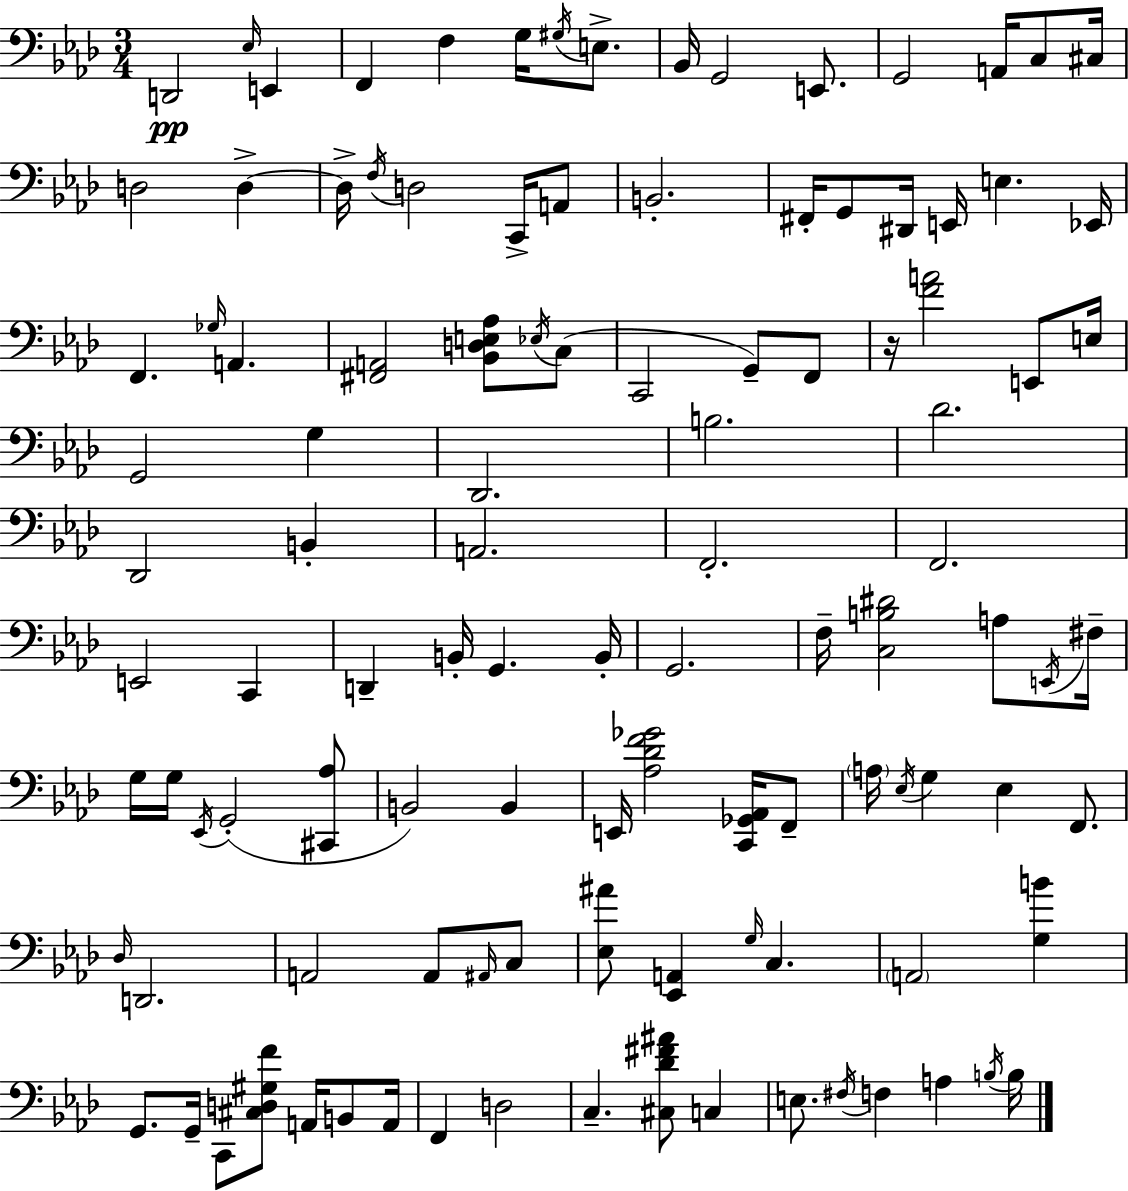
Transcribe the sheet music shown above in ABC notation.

X:1
T:
M:3/4
L:1/8
K:Ab clef=bass
!pp!=D,,4 {E,/2} =E,,2 | F,,2 F,2 G,/2 {/^G,/2} !accent!=E,3/2 | B,,/2 G,,4 =E,,3/2 | G,,4 =A,,/2 C, ^C,/2 |
=D,4 !accent!=D,2- | !accent!=D,/2 {/F,/2} =D,4 !accent!C,,/2 =A,, | .=B,,6 | .^F,,/2 G,, ^D,,/2 =E,,/2 =E,3 _E,,/2 |
F,,3 {_G,/2} =A,,3 | [^F,,=A,,]4 [B,,=D,=E,_A,] {/_E,/2} (C, | C,,4 !tenuto!G,,) F,, | z/2 [F=A]4 =E,, =E,/2 |
G,,4 G,2 | D,,6 | =B,6 | D6 |
D,,4 .=B,,2 | =A,,6 | .F,,6 | F,,6 |
=E,,4 C,,2 | !tenuto!=D,,2 .=B,,/2 G,,3 .=B,,/2 | G,,6 | !tenuto!F,/2 [C,=B,^D]4 =A, {/=E,,/2} !tenuto!^F,/2 |
G,/2 G,/2 {/E,,/2} (.G,,4 [^C,,A,] | =B,,4) =B,,2 | =E,,/2 [A,DF_G]4 [C,,_G,,A,,]/2 !tenuto!F,, | =A,/2 {/E,/2} G,2 E,2 F,,3/2 |
{D,/2} =D,,6 | =A,,4 =A,, {^A,,/2} C, | [E,^A] [E,,=A,,]2 {G,/2} C,3 | =A,,4 [G,=B]2 |
G,,3/2 !tenuto!G,,/2 C,, [^C,=D,^G,F] =A,,/2 =B,, =A,,/2 | F,,2 =D,4 | !tenuto!C,3 [^C,D^F^A] =C,2 | =E,3/2 {/^F,/2} =F,2 =A,2 {/=B,/2} =B,/2 |]